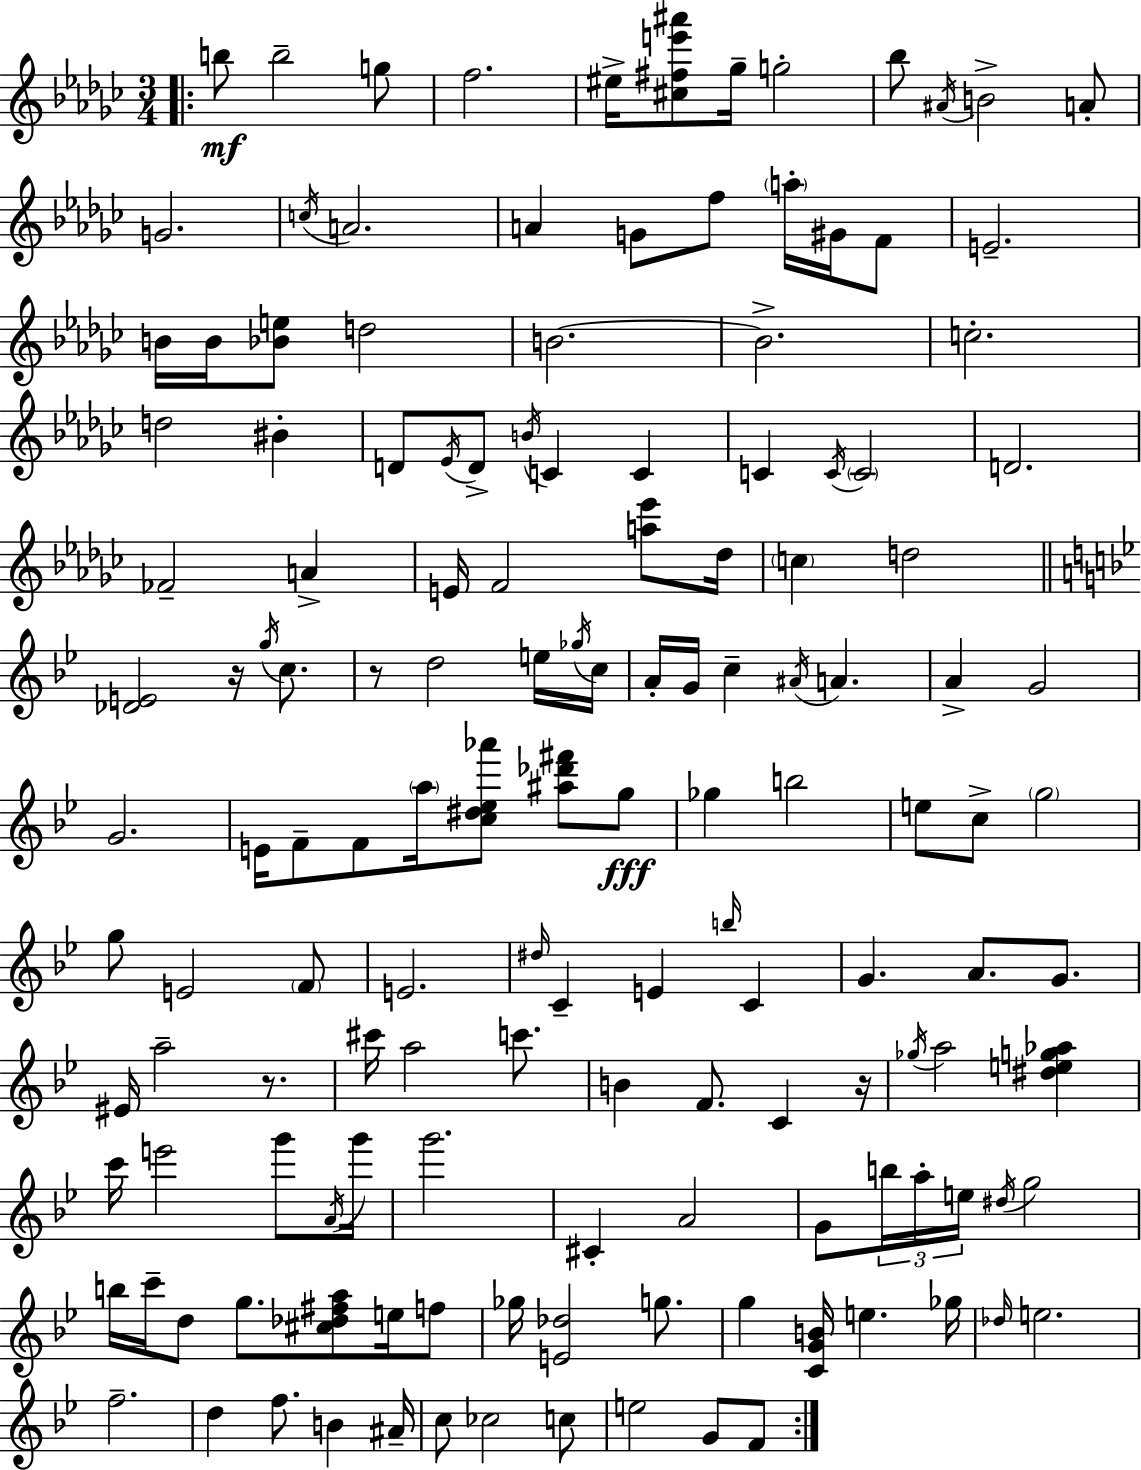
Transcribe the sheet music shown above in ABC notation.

X:1
T:
M:3/4
L:1/8
K:Ebm
|: !mf!=b !tenuto!=b4 =g | f6 | !accent!^e/2 [^c^f=e'^a'] !tenuto!g/2 .=g4 | b {/^A/2} !accent!=B4 .=A |
=G6 | {/=c/2} =A6 | =A2 =G f .=a/2 ^G/2 F | !tenuto!=E6 |
=B/2 =B/2 [_B=e] =d4 | =B6- | !accent!=B6 | .=c6 |
=d4 .^B2 | =D {/E/2} !accent!=D {/=B/2} =C2 =C2 | =C2 {/=C/2} =C4 | =D6 |
!tenuto!_F4 !accent!=A2 | =E/2 F4 [=a_e'] d/2 | =c2 =d4 ||
K:Bb
[_D=E]4 z/2 {/g/2} c3/2 | z d4 =e/2 {/_g/2} c/2 | .A/2 G/2 !tenuto!c2 {/^A/2} =A3 | !accent!A2 G4 |
G6 | =E/2 !tenuto!F F a/2 [c^d_e_a'] [^a_d'^f'] !fff!g | _g2 =b4 | =e !accent!c g4 |
g =E4 F | =E6 | {^d/2} !tenuto!C2 =E2 {=b/2} C2 | G3 A3/2 G3/2 |
^E/2 !tenuto!a4 z3/2 | ^c'/2 a4 =c'3/2 | =B2 F3/2 C2 z/2 | {/_g/2} a4 [^d=e=g_a]2 |
c'/2 =e'4 g' {/A/2} g'/2 | g'6 | .^C2 A4 | G (3=b/2 .a/2 =e/2 {/^d/2} g4 |
=b/2 !tenuto!c'/2 d g3/2 [^c_d^fa] =e/2 =f | _g/2 [=E_d]4 =g3/2 | g2 [CG=B]/2 =e3 _g/2 | {_d/2} =e6 |
!tenuto!f6 | d2 f3/2 =B2 !tenuto!^A/2 | c _c4 =c | =e4 G F :|